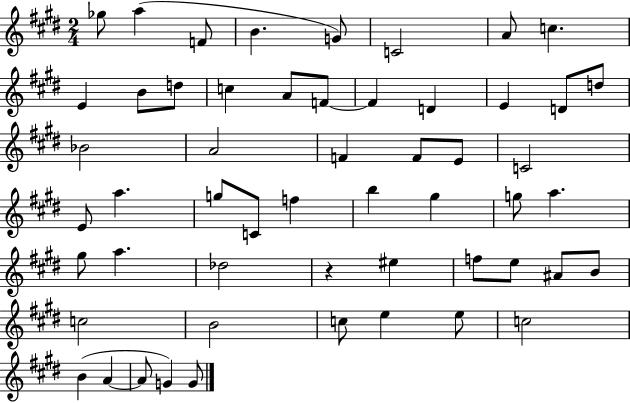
X:1
T:
M:2/4
L:1/8
K:E
_g (a2 =F | B3 =G) | =C4 | A =c3 |
E2 B =d | =c2 A =F- | =F2 =D2 | E2 =D =d |
_B4 | A4 | =F2 =F E | =C4 |
E a3 | =g =C =f2 | b2 g2 | =g a3 |
g a3 | _d4 | z2 ^e2 | =f e ^A B |
=c4 | B4 | =c e2 e | =c4 |
(B2 A2- | A =G2) =G |]